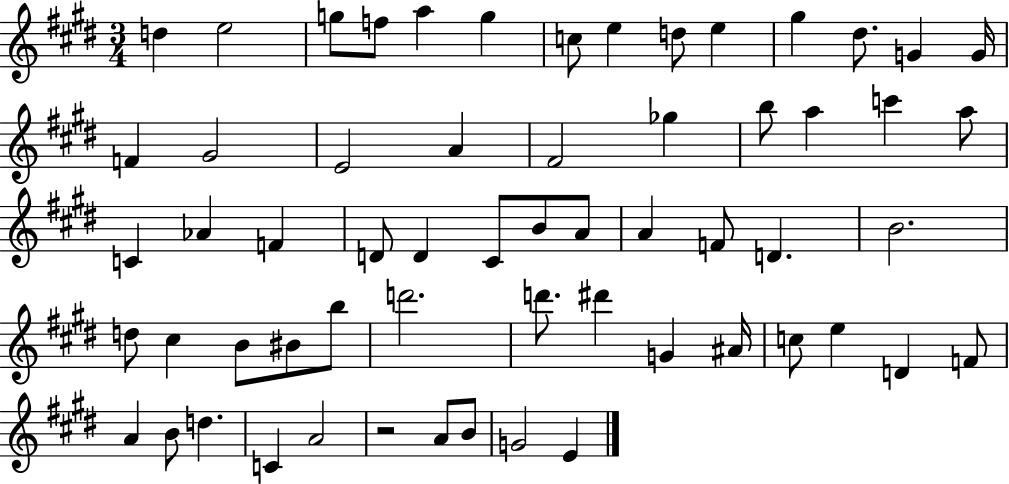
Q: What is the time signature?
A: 3/4